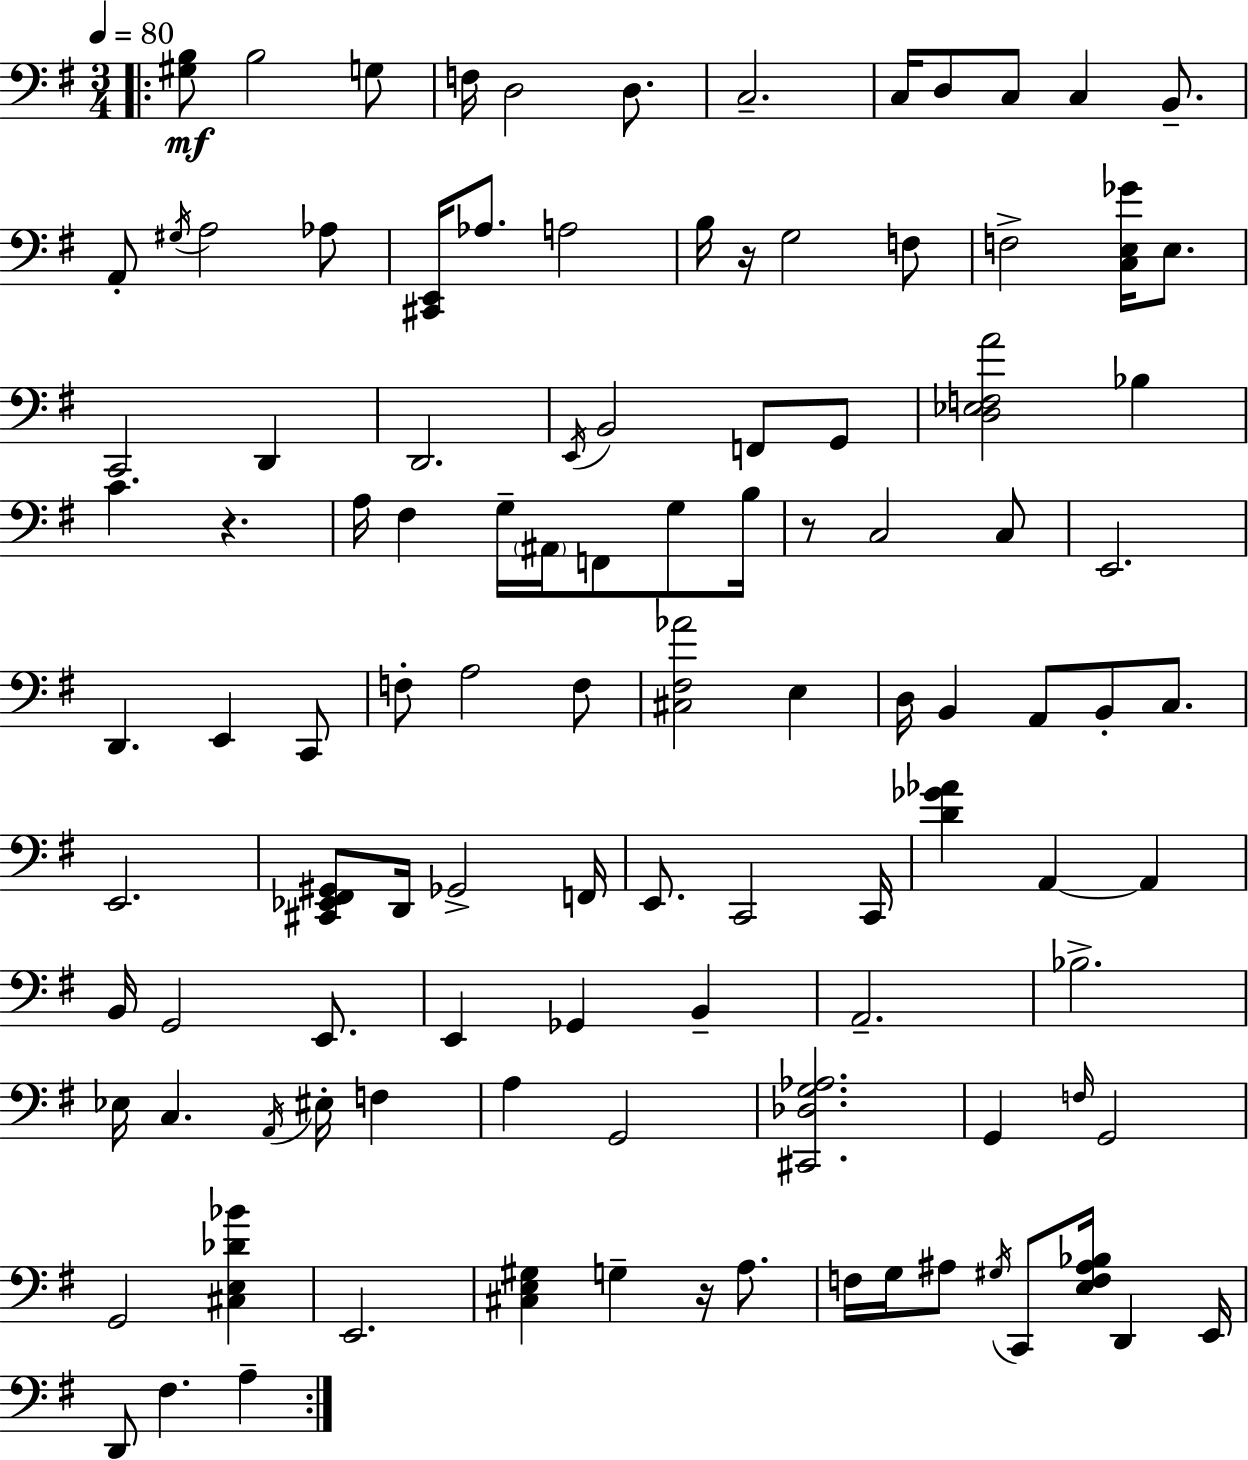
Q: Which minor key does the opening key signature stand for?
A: E minor